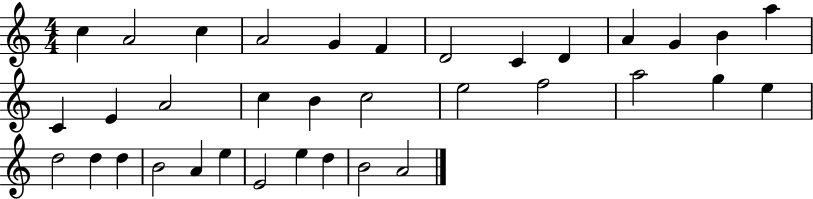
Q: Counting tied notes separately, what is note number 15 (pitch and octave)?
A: E4